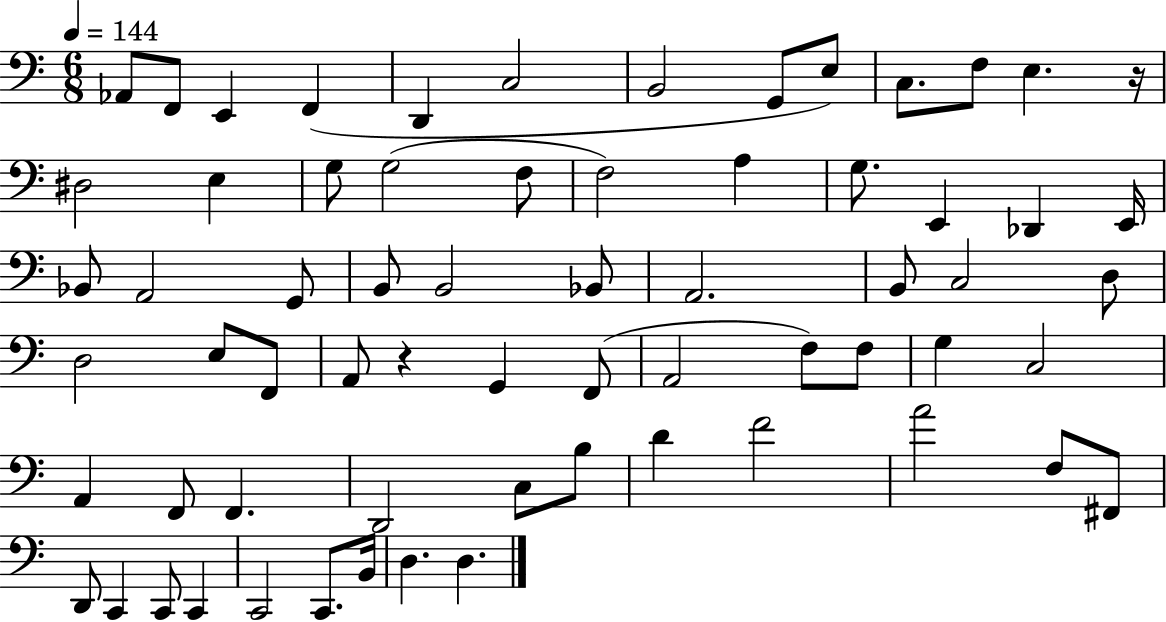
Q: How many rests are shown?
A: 2